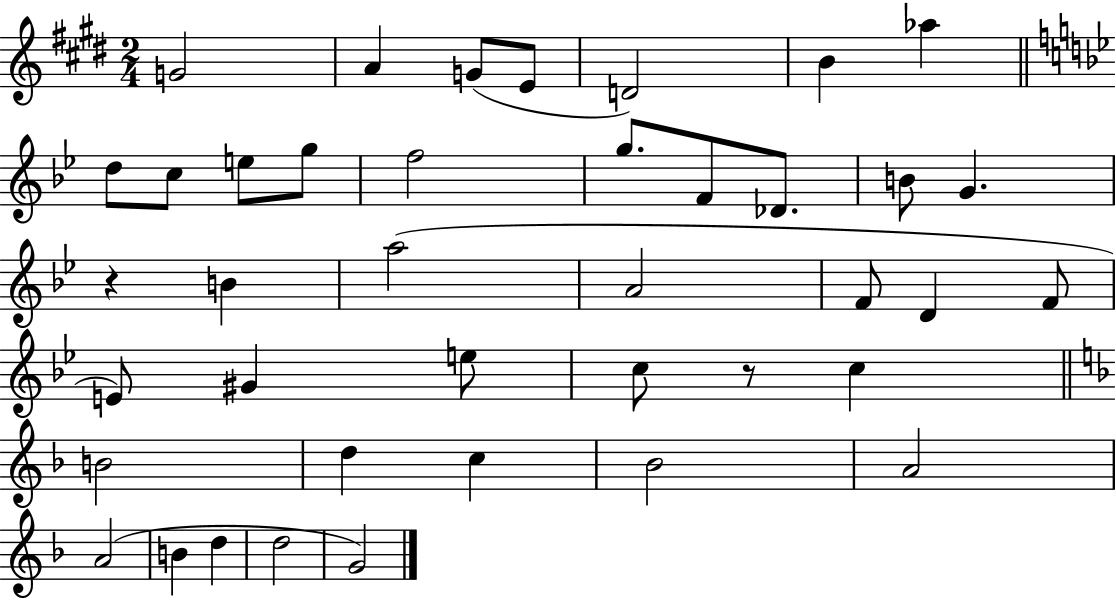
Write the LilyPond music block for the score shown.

{
  \clef treble
  \numericTimeSignature
  \time 2/4
  \key e \major
  g'2 | a'4 g'8( e'8 | d'2) | b'4 aes''4 | \break \bar "||" \break \key g \minor d''8 c''8 e''8 g''8 | f''2 | g''8. f'8 des'8. | b'8 g'4. | \break r4 b'4 | a''2( | a'2 | f'8 d'4 f'8 | \break e'8) gis'4 e''8 | c''8 r8 c''4 | \bar "||" \break \key f \major b'2 | d''4 c''4 | bes'2 | a'2 | \break a'2( | b'4 d''4 | d''2 | g'2) | \break \bar "|."
}